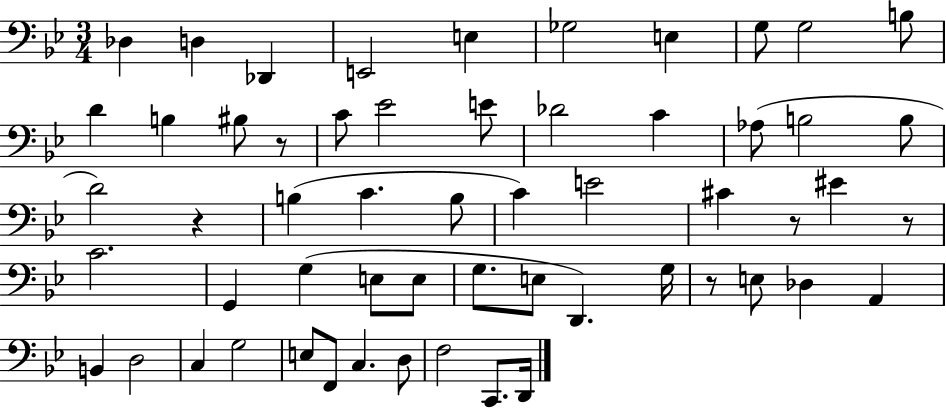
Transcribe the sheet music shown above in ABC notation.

X:1
T:
M:3/4
L:1/8
K:Bb clef=bass
_D,2 =D,2 _D,,2 | =E,,4 =E,2 | _G,4 =E,2 | G, G,4 =B, |
D2 =B,2 ^B, z | C E4 =E | _D4 C2 | (_A, =B,4 =B, |
D4) z2 | (=B,2 C3 =B, | C2) =E4 | ^C2 z ^E2 z |
C6 | G,,2 (G,2 =E, =E, | G,3/2 =E, D,,3) G,/2 | z =E, _D,2 A,,2 |
=B,,2 D,4 | C,2 G,4 | =E, F,, C,3 D, | F,4 C,,3/2 D,,/2 |]